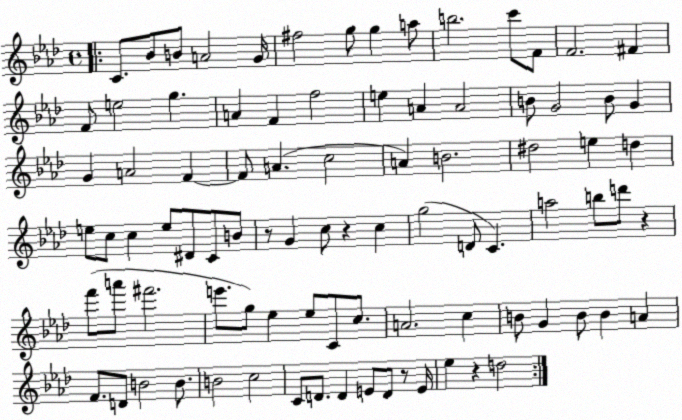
X:1
T:
M:C
L:1/8
K:Ab
|: C3/2 B =B =A4 G/2 | ^f4 g g2 =a | =b6 c' F | F6 ^F2 |
F =e4 g3 | =A2 F2 f4 | =e2 =A2 =A4 | =B G4 =B G2 |
G2 =A4 F2- | F (=A3 c4 | =A2) =B6 | ^d4 =e2 =d2 |
=e c c2 =e ^D C =B | z G2 c z2 c2 | (g4 =D C3) | =a4 =b =d' z2 |
(f' =a' ^f'6 | =e'3/2 g) _e2 _e C c3/2 | =A6 c2 | =B G2 =B =B2 =A2 |
F3/2 =D =B4 =B3/2 | =B4 c4 | C =D3/2 =D2 =E =D z =E/2 | e2 z2 =d4 :|